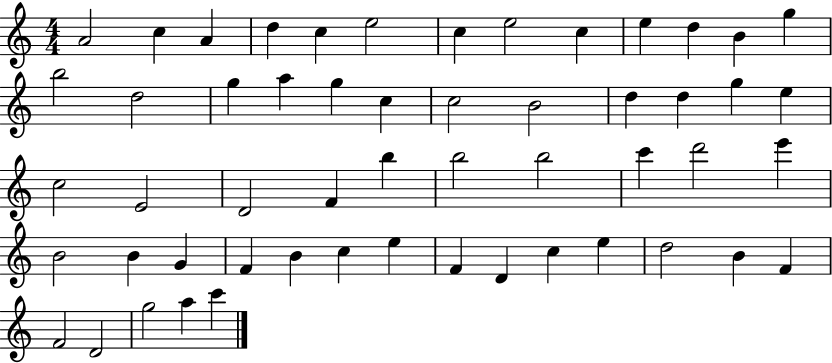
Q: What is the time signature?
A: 4/4